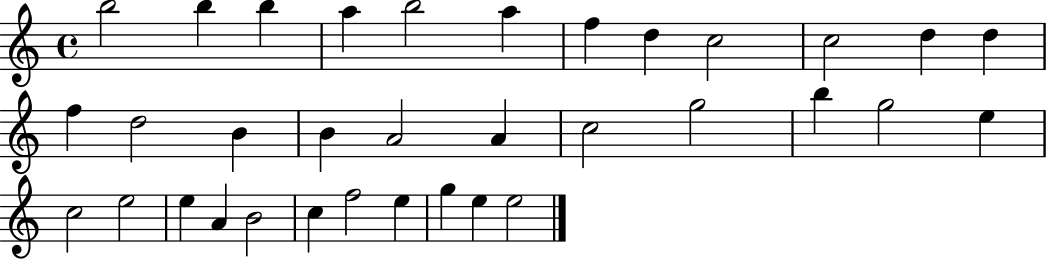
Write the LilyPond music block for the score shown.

{
  \clef treble
  \time 4/4
  \defaultTimeSignature
  \key c \major
  b''2 b''4 b''4 | a''4 b''2 a''4 | f''4 d''4 c''2 | c''2 d''4 d''4 | \break f''4 d''2 b'4 | b'4 a'2 a'4 | c''2 g''2 | b''4 g''2 e''4 | \break c''2 e''2 | e''4 a'4 b'2 | c''4 f''2 e''4 | g''4 e''4 e''2 | \break \bar "|."
}